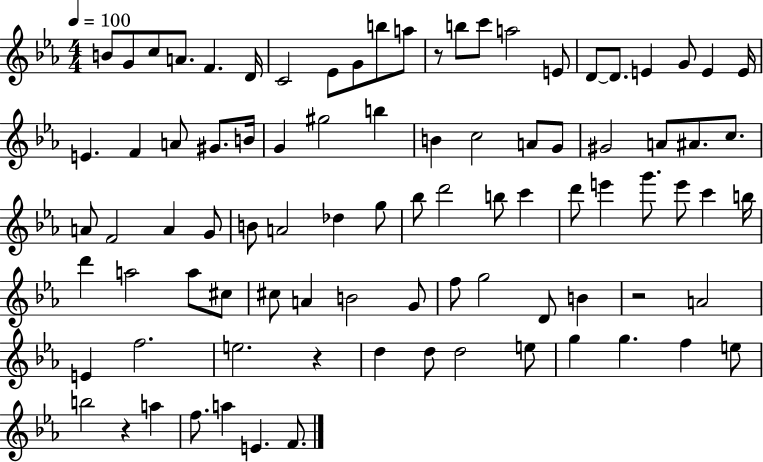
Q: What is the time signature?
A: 4/4